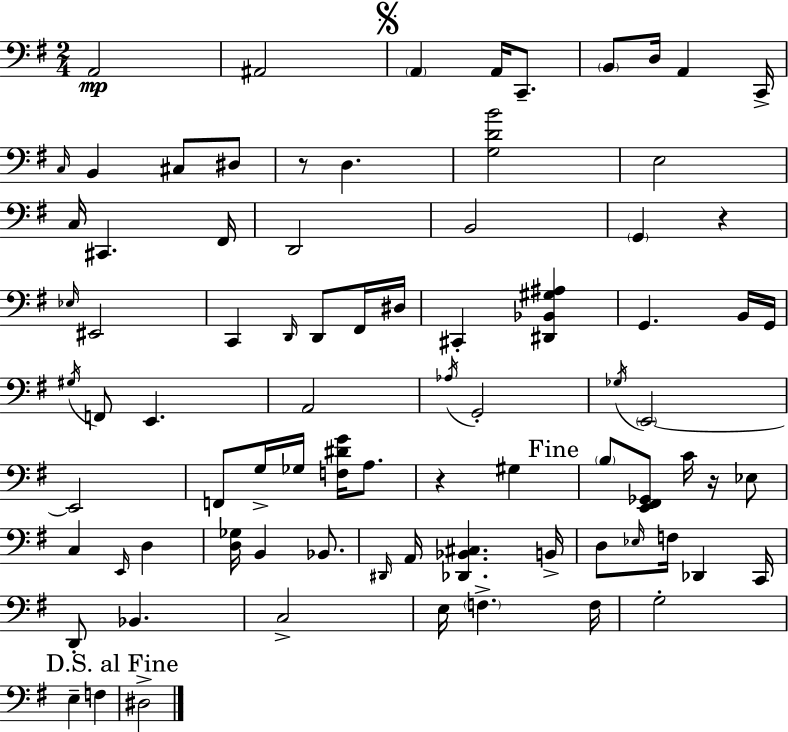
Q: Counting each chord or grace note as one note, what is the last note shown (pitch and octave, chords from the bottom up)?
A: D#3